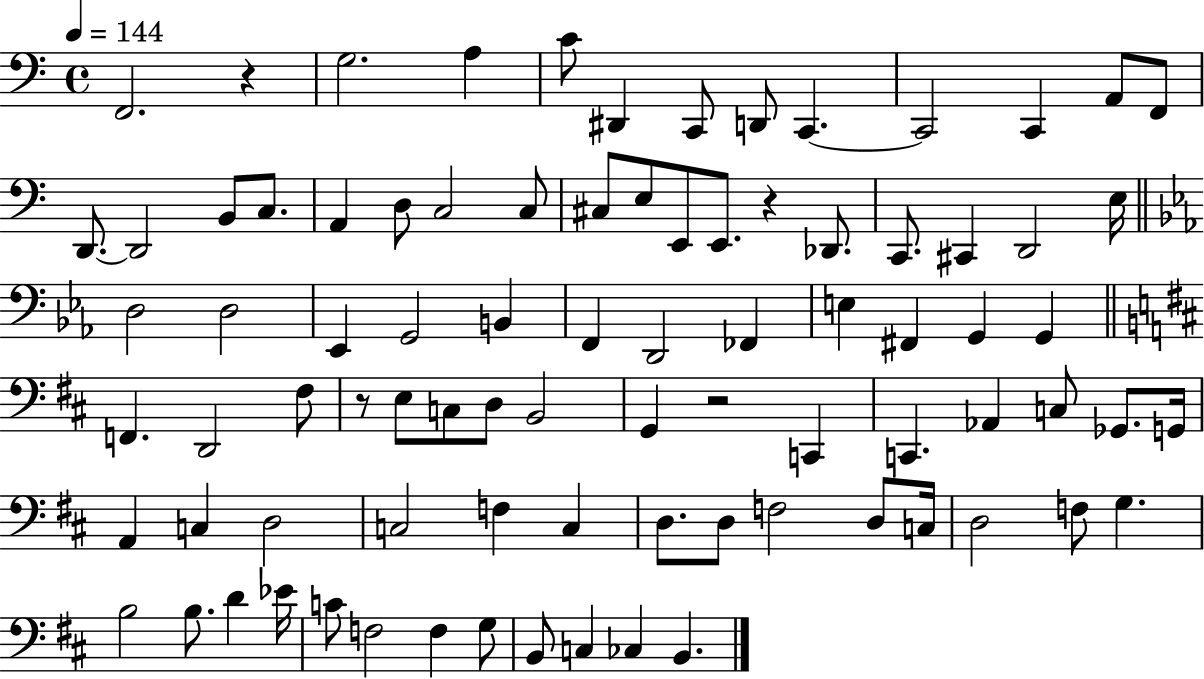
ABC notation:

X:1
T:
M:C
L:1/8
Q:1/4=144
K:C clef=bass
F,,6 z2 | G,6 A,2 | C ^D,,2 C,, =D,, C,,3- | C,,4 C,,2 A,, F,, |
D,,3/2- D,,4 B,, C,3/2 | A,,2 D, C,4 C, | ^C, E, E,, E,,3/2 z2 _D,,3/2 | C,,3/2 ^C,,2 D,,4 E,/2 ||
K:Eb clef=bass
D,4 D,4 | E,,2 G,,4 =B,,2 | F,,2 D,,4 _F,,2 | =E,2 ^F,,2 G,,2 G,,2 ||
K:D clef=bass
=F,,3 D,,4 ^F, | z E, =C, D, B,,4 | G,,2 z4 =C,,2 | =C,,3 _A,,2 =C, _G,,3/2 =G,,/2 |
A,,2 =C,2 D,4 | =C,4 =F,2 =C,2 | D,3/2 D, =F,4 D, =C,/2 | D,4 =F, G,3 |
B,4 B,3/2 D2 _E/2 | =C =F,4 =F,2 G, | B,, =C,2 _C,2 B,,3 |]